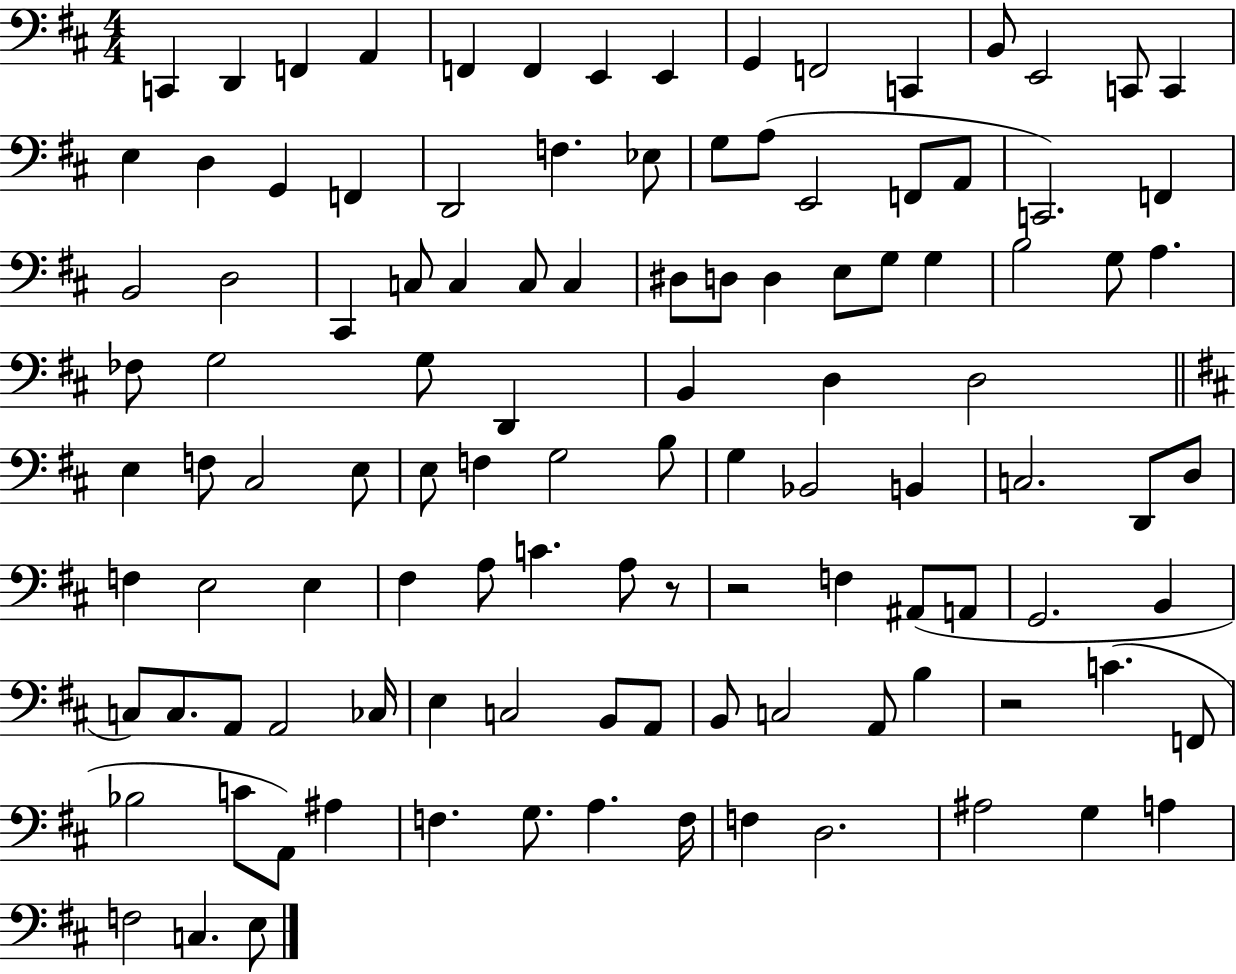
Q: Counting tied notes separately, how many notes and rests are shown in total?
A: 112